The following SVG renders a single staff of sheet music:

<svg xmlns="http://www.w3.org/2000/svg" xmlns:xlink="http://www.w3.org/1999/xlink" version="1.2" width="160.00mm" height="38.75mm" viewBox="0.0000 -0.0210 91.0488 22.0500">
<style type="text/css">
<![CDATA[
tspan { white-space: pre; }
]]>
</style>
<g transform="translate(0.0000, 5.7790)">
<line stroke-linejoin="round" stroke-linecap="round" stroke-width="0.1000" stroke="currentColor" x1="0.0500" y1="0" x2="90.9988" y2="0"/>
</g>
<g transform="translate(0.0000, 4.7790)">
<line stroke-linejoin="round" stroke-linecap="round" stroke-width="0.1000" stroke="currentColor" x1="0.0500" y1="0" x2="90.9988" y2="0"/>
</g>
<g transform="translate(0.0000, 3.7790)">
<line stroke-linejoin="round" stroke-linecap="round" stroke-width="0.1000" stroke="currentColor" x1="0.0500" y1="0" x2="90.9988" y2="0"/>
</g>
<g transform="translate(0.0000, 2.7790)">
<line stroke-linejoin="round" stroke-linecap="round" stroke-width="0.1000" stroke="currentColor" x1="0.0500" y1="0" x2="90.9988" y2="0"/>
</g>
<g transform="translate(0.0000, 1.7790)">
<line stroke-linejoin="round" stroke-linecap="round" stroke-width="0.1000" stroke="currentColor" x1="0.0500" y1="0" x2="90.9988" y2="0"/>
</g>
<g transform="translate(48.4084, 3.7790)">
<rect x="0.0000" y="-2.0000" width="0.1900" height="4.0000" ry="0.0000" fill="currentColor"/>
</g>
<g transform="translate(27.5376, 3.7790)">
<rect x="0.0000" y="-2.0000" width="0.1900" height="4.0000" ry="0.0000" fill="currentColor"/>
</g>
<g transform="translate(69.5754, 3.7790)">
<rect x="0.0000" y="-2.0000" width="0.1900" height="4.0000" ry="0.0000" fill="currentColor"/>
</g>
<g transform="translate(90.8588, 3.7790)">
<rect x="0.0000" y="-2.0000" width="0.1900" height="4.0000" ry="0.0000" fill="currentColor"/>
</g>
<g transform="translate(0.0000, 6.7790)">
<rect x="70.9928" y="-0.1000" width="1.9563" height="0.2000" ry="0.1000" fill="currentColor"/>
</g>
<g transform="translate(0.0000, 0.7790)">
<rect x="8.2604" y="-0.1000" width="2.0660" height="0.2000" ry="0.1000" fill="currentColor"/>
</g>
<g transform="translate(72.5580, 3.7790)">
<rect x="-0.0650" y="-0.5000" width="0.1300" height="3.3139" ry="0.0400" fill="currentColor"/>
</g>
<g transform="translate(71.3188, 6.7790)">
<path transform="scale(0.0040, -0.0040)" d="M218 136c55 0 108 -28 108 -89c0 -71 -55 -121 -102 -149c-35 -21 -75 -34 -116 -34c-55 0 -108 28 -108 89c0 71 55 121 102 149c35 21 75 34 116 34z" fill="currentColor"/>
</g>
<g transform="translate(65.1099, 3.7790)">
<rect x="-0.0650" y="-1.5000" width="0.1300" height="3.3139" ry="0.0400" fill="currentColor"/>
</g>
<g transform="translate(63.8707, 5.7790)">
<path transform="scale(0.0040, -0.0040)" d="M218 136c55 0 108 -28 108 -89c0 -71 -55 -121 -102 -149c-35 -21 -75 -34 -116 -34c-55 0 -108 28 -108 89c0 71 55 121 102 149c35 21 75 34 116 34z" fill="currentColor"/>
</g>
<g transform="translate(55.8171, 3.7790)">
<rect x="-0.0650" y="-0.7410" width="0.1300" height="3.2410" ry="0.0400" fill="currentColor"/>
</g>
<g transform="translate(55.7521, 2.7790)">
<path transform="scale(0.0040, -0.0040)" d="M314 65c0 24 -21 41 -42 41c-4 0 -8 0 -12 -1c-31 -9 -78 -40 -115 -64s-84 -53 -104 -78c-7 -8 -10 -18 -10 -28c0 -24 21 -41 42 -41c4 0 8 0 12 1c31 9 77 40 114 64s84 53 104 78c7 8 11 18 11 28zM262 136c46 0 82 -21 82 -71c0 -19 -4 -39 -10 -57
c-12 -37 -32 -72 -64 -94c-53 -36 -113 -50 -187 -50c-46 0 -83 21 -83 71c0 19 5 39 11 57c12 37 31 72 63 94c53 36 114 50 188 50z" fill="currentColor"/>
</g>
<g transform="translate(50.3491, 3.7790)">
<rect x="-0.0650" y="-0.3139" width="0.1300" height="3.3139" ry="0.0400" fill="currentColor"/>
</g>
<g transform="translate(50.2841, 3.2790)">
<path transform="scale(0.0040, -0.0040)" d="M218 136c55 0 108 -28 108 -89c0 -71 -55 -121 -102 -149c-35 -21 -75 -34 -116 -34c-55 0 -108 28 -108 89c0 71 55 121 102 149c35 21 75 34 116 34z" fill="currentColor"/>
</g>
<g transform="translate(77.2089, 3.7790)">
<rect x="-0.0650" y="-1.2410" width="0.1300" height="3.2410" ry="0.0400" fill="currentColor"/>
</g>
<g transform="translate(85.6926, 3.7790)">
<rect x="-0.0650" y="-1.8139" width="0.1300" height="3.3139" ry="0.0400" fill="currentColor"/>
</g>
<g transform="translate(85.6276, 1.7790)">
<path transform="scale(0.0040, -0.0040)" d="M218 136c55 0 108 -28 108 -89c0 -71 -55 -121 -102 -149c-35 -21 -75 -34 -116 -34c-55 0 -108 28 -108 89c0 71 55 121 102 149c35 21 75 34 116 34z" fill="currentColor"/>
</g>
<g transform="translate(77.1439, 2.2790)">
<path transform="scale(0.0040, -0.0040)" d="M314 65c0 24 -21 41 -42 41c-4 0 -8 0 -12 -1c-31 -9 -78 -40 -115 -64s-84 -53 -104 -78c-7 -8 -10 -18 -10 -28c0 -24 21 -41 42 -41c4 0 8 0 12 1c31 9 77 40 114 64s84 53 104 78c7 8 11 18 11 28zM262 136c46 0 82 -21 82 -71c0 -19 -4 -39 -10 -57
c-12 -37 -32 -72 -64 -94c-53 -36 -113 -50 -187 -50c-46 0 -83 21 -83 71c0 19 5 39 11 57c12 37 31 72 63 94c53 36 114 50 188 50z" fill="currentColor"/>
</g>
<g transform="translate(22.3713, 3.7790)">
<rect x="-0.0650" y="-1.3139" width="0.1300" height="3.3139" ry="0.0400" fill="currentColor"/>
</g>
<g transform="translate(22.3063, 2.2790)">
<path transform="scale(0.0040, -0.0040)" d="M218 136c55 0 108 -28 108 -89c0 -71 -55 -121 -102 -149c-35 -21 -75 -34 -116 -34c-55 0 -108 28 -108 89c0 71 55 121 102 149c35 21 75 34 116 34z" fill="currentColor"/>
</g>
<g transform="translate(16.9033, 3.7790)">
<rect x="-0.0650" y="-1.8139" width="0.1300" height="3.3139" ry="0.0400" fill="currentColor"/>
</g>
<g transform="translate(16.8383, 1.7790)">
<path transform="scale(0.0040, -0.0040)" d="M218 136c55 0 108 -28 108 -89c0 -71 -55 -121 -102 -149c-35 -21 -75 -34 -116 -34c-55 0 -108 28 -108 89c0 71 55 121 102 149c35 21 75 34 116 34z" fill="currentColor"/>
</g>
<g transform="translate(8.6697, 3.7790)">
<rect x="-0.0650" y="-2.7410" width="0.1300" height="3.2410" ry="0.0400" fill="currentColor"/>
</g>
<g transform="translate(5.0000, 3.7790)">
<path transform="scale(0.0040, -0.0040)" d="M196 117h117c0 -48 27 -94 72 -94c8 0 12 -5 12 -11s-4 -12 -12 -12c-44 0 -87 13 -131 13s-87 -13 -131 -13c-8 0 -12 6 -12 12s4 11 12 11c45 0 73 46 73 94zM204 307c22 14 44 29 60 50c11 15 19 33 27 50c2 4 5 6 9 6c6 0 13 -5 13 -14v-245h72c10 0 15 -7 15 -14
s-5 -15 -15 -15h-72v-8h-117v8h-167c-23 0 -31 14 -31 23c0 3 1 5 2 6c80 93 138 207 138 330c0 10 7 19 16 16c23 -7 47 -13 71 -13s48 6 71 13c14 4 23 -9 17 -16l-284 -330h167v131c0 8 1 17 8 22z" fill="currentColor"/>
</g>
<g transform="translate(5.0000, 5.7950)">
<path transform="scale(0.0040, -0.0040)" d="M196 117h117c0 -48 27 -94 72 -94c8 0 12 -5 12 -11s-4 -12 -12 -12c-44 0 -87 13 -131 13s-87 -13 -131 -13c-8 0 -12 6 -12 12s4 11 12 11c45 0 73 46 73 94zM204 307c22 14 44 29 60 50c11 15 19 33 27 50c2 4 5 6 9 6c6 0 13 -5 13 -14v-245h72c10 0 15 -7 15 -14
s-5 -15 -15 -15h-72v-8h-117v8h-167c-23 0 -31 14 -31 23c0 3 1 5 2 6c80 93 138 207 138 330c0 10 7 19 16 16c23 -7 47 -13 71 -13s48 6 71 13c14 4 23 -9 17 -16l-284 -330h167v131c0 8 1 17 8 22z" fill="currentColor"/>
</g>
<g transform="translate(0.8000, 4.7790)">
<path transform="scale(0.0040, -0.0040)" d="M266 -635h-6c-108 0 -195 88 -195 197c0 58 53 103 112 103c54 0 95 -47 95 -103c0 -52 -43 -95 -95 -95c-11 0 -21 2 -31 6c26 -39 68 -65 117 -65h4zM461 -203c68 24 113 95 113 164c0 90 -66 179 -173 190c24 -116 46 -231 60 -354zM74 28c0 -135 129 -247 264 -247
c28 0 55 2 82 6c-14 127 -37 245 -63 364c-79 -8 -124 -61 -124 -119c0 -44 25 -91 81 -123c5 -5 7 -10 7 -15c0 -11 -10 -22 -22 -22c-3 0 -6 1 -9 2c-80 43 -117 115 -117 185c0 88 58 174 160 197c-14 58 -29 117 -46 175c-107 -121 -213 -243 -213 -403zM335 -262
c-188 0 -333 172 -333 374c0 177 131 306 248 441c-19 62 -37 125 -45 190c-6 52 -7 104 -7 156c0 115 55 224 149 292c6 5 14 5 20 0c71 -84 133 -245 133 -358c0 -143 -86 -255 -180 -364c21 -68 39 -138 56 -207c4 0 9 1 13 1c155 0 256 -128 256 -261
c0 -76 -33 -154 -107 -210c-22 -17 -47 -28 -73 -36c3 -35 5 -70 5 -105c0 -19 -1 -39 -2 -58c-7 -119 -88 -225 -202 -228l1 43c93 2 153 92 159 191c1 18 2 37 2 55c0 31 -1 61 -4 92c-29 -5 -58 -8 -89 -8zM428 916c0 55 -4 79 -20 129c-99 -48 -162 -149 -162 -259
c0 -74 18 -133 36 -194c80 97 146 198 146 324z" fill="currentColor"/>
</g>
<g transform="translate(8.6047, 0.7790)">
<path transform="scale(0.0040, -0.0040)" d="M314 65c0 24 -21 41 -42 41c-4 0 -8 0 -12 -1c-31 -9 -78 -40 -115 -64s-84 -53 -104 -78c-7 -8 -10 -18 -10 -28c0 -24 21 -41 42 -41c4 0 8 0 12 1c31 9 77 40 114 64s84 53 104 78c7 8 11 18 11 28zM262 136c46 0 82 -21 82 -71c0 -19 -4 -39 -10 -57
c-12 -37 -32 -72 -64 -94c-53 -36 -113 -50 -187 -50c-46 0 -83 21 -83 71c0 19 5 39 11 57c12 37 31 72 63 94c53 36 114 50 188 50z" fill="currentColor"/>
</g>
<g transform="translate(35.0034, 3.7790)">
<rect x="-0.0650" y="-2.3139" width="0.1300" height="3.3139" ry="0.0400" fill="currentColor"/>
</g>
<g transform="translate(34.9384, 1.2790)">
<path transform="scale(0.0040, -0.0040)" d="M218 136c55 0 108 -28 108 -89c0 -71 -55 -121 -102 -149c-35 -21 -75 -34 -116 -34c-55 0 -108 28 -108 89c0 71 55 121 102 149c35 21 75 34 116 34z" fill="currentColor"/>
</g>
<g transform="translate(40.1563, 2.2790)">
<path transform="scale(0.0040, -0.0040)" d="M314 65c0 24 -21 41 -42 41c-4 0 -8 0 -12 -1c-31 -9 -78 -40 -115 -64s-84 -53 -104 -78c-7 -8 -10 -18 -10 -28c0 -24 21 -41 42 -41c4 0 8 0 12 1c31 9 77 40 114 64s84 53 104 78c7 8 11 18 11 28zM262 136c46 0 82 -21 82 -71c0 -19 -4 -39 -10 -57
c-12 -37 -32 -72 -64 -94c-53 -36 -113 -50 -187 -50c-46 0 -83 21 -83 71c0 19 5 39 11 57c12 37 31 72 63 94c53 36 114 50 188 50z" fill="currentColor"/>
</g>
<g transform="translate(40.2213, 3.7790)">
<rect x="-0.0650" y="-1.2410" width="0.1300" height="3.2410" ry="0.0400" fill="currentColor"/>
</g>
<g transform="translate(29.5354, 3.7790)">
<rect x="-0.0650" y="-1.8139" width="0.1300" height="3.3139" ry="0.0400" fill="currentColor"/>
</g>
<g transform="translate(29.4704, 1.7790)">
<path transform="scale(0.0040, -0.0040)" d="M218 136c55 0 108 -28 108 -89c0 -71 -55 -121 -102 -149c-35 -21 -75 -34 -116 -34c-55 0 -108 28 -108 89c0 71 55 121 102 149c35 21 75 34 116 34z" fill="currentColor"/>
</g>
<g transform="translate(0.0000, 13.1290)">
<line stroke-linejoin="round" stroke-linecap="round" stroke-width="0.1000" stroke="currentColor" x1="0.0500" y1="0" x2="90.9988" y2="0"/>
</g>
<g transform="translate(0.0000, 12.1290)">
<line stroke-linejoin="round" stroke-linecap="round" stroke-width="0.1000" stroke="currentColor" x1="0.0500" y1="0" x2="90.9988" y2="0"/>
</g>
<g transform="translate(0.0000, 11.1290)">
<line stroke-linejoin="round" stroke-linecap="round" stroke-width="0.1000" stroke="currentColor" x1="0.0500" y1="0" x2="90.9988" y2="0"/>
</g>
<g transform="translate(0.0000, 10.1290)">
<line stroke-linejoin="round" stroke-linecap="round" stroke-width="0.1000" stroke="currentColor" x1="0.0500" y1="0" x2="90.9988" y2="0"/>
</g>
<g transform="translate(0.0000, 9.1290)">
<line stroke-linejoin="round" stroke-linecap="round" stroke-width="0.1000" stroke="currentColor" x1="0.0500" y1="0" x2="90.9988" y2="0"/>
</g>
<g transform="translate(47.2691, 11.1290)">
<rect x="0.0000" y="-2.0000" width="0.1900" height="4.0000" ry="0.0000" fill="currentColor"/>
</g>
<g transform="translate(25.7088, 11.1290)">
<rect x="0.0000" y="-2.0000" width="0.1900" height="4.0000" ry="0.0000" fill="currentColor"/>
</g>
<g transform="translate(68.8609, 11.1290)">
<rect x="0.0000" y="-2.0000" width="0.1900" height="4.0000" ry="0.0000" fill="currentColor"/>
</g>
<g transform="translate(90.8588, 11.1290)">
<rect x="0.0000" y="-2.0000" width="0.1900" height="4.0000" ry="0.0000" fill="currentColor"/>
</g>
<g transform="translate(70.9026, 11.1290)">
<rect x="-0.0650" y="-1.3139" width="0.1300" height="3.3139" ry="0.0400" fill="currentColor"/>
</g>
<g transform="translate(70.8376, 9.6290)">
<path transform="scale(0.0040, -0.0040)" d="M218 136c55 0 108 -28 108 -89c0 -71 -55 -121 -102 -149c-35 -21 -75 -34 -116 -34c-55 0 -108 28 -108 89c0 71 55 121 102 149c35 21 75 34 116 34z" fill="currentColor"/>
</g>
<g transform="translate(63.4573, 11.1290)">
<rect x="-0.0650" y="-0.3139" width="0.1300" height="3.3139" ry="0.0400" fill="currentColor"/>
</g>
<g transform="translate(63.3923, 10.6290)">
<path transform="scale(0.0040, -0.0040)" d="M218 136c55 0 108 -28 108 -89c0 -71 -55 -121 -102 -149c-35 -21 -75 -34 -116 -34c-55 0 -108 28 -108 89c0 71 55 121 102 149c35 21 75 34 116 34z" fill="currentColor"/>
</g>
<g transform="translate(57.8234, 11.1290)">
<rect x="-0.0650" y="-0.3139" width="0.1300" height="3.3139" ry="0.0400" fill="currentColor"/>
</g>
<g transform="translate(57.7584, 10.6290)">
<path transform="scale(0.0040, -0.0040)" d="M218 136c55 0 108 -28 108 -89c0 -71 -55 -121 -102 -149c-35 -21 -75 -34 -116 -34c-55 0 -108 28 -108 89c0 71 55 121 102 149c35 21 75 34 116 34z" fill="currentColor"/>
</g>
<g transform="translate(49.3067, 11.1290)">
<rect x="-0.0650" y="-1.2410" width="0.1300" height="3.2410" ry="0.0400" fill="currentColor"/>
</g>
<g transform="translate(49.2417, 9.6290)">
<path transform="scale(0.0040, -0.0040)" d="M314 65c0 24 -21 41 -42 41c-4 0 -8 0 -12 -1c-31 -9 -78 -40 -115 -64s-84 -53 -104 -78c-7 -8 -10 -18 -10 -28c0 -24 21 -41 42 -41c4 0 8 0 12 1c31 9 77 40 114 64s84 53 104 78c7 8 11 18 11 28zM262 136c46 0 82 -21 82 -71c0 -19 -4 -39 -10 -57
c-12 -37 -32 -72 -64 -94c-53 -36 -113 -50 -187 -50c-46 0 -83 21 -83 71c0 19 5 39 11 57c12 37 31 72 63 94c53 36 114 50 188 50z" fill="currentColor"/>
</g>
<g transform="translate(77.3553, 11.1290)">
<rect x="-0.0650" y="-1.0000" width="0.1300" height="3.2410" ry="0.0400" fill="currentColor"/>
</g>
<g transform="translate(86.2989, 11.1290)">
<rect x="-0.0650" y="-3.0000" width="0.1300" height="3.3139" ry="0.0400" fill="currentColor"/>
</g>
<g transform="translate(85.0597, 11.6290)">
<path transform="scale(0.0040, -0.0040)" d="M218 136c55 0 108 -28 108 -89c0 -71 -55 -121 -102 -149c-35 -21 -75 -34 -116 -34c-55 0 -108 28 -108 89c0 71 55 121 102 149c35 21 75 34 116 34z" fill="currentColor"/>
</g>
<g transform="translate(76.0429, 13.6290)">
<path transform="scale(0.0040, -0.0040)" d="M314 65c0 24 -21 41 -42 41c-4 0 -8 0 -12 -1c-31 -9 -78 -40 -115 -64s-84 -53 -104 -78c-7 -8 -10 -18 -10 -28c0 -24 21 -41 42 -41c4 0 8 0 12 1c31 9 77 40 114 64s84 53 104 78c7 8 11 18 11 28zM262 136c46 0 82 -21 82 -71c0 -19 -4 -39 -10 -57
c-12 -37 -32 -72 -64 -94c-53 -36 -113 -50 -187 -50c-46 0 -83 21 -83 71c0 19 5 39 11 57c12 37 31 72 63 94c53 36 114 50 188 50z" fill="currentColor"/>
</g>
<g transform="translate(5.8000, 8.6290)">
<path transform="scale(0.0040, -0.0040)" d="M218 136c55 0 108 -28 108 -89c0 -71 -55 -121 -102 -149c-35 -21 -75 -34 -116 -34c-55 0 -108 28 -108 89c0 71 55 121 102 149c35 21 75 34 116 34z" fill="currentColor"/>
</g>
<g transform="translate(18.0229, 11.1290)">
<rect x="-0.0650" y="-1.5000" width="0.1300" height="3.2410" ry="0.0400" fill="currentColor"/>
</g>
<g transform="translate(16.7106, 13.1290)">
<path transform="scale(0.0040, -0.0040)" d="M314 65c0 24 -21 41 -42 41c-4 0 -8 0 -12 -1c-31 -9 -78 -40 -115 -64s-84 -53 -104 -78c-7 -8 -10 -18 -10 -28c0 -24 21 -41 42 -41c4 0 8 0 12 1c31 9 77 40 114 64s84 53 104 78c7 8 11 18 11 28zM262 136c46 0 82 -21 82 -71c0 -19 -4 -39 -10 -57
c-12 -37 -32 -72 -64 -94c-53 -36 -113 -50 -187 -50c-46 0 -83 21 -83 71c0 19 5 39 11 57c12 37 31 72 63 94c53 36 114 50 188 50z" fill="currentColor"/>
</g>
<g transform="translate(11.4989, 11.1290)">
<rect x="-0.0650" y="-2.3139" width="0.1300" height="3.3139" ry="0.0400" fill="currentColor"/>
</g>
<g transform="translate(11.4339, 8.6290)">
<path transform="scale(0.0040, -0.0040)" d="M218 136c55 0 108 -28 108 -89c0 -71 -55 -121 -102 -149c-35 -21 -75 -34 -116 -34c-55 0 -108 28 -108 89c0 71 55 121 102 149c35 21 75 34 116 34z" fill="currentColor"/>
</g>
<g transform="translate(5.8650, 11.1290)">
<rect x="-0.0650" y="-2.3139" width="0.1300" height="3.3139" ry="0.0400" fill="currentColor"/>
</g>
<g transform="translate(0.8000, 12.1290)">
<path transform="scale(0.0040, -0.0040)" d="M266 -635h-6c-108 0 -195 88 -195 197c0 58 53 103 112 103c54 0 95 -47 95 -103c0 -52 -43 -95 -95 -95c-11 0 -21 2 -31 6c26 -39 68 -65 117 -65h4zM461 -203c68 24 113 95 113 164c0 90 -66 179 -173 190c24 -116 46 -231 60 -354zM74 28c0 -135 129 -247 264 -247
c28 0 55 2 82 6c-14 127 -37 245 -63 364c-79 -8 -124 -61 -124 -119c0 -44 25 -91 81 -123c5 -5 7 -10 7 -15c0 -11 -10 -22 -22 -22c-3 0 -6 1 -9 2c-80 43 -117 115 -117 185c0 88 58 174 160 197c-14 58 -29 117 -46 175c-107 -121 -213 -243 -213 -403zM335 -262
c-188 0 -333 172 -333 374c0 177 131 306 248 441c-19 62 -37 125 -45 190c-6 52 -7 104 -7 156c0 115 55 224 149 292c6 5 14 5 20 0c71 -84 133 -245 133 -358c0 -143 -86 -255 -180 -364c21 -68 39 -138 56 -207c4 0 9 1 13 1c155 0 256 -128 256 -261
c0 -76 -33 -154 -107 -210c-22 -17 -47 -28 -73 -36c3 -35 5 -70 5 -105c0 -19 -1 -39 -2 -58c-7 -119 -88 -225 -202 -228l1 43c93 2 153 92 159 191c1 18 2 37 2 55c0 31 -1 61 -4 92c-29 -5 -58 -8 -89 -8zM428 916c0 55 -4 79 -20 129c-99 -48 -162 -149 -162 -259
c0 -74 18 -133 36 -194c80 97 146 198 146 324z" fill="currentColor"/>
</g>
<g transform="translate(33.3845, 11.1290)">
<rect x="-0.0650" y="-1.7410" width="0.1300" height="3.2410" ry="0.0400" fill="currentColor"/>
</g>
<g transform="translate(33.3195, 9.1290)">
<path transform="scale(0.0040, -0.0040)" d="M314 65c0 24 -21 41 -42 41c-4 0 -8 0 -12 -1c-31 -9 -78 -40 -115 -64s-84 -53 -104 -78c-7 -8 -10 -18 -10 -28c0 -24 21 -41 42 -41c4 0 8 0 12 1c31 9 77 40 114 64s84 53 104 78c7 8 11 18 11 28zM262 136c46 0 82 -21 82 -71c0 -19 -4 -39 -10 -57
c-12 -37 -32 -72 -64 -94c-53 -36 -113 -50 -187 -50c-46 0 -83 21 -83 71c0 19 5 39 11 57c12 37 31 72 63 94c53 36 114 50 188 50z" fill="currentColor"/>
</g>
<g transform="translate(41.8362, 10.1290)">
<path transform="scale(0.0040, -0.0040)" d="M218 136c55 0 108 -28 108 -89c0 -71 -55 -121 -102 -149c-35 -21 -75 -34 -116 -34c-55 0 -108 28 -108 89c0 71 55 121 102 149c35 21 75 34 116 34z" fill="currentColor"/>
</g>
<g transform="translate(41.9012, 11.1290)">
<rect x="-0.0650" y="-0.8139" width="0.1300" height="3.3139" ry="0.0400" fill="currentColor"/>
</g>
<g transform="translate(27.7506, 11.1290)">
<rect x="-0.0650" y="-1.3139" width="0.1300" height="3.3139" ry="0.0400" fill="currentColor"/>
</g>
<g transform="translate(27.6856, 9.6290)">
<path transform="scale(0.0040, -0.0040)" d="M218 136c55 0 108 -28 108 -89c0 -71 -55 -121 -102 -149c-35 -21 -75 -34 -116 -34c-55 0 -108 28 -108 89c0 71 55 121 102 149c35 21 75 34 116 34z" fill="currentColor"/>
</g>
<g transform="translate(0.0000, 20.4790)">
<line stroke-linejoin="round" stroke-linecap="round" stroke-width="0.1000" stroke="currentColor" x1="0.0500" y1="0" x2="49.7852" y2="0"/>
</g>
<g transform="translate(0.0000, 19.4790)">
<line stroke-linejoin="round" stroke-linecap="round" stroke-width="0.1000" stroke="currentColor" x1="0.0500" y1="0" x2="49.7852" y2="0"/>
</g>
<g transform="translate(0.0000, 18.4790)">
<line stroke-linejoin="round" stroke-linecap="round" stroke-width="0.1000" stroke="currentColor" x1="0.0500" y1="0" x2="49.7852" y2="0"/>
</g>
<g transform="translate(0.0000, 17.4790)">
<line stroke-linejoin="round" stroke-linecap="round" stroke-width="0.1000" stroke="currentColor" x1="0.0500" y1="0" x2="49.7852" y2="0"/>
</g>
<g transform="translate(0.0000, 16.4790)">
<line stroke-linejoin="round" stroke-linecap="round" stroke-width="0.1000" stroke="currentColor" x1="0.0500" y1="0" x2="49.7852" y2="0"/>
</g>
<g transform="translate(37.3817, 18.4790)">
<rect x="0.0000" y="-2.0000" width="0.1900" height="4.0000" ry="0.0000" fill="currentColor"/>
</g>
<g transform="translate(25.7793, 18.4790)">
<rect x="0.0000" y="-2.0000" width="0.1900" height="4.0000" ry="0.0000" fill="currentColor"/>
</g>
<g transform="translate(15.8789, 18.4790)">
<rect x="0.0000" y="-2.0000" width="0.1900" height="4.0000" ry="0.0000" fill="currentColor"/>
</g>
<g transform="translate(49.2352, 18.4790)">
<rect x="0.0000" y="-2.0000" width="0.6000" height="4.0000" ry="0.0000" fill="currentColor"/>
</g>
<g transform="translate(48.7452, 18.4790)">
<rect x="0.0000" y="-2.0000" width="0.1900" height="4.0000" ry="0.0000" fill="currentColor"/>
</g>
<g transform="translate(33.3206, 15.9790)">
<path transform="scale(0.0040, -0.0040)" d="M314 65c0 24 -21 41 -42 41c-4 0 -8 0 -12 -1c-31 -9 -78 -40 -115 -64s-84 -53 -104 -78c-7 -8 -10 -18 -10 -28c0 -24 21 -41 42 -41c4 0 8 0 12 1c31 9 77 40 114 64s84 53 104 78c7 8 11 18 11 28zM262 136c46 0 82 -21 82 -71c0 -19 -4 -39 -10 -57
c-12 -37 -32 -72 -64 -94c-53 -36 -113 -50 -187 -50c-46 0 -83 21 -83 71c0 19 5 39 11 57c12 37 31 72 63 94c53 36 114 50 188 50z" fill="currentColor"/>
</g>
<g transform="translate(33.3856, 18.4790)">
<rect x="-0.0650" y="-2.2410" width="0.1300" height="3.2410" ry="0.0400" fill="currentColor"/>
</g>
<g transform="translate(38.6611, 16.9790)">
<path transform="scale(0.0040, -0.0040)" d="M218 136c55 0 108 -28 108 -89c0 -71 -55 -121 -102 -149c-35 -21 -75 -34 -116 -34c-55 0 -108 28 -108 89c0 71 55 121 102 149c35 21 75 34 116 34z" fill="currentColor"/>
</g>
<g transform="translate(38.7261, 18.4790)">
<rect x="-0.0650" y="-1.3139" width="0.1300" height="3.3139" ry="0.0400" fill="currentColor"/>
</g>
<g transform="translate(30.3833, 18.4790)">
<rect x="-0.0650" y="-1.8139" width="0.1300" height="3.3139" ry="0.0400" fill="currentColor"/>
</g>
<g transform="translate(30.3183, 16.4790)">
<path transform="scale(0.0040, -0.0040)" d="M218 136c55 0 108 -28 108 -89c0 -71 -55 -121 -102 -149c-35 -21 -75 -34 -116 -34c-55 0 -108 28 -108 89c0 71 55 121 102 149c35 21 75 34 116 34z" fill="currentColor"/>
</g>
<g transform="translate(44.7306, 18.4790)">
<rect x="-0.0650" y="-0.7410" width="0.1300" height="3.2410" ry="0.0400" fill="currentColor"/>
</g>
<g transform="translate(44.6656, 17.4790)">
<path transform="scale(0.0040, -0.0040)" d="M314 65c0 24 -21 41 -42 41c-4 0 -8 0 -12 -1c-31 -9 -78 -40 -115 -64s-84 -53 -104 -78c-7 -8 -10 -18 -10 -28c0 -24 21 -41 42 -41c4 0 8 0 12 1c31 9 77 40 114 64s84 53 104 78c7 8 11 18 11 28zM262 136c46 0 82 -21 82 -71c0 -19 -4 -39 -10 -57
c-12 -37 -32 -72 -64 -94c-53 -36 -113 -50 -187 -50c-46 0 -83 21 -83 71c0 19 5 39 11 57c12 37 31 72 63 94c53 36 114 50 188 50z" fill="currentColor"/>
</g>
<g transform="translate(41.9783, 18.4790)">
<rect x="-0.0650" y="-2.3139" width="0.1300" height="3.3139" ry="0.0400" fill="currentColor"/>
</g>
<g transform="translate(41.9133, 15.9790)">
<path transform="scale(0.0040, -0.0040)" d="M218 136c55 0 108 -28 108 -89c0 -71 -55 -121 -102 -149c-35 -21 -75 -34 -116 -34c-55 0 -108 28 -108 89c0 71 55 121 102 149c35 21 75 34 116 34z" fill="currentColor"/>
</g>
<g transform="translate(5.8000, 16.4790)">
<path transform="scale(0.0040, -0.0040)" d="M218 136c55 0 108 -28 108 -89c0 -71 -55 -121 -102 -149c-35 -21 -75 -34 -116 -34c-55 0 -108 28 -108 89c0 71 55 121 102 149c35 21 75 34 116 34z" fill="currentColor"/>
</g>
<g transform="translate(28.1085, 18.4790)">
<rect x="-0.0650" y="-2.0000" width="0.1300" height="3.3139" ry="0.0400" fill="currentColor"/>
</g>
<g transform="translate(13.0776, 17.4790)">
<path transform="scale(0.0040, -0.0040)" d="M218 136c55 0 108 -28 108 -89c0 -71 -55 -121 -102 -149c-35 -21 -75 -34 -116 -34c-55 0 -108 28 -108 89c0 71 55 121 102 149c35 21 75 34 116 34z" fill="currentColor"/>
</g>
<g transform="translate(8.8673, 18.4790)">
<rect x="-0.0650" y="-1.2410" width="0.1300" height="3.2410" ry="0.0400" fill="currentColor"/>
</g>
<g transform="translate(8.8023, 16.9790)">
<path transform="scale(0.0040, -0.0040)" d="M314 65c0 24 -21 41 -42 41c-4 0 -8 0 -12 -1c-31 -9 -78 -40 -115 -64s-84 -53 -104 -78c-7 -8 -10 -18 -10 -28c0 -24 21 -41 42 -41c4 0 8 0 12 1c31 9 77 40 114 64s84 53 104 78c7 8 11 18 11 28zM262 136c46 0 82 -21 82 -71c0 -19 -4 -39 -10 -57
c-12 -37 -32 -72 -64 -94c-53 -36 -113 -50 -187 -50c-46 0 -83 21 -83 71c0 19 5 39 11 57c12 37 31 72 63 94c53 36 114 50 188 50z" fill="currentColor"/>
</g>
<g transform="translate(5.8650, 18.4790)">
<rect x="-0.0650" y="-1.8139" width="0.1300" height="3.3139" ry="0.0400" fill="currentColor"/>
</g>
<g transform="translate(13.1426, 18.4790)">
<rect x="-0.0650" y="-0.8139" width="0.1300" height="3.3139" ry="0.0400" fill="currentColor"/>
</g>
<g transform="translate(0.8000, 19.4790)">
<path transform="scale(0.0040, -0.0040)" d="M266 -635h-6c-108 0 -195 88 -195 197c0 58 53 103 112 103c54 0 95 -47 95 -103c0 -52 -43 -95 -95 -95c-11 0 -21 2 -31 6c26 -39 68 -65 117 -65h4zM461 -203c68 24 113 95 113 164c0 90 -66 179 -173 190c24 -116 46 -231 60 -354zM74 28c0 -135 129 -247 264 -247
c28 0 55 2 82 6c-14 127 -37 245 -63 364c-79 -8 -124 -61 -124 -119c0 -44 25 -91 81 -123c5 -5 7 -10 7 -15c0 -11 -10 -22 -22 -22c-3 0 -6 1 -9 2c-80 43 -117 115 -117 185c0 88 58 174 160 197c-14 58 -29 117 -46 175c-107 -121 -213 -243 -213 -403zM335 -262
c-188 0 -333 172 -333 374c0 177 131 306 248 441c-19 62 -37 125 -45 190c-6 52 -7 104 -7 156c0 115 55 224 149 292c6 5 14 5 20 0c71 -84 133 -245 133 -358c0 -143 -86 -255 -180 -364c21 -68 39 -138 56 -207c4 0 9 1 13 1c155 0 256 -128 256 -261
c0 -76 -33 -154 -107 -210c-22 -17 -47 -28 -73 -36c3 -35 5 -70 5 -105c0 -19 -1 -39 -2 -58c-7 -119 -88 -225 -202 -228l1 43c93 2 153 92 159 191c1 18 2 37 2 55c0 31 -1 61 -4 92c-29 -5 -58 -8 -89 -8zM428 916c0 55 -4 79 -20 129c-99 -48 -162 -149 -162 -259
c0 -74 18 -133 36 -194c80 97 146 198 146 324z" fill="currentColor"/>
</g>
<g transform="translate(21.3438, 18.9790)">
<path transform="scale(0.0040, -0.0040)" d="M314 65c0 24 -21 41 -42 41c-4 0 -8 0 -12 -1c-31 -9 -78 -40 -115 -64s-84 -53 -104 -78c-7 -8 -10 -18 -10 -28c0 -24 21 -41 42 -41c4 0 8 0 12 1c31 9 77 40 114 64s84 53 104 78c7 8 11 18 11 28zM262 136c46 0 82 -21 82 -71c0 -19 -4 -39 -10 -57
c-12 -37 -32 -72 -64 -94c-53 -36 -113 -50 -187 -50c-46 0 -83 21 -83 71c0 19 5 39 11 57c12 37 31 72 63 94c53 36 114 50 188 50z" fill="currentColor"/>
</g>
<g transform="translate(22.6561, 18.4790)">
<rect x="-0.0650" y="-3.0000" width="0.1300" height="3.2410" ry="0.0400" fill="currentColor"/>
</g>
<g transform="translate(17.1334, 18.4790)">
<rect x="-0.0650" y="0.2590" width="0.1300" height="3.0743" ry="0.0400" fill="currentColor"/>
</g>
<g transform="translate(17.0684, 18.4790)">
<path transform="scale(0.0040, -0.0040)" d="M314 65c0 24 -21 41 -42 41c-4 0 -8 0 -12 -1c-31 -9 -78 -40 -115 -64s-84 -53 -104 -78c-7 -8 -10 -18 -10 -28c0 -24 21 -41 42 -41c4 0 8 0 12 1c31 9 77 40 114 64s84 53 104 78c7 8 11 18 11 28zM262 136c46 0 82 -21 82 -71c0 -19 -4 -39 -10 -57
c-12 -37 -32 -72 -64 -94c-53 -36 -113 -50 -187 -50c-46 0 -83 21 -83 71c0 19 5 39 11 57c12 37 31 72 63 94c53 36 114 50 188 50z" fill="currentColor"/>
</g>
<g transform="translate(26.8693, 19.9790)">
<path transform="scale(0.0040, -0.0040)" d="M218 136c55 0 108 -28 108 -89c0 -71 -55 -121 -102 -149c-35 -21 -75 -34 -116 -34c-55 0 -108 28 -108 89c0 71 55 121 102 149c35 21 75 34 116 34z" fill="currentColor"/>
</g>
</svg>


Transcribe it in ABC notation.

X:1
T:
M:4/4
L:1/8
K:C
a4 f2 e2 | f2 g2 e4 | c2 d4 E2 | C2 e4 f2 |
g2 g2 E4 | e2 f4 d2 | e4 c2 c2 | e2 D4 A2 |
f2 e4 d2 | B4 A4 | F2 f2 g4 | e2 g2 d4 |]